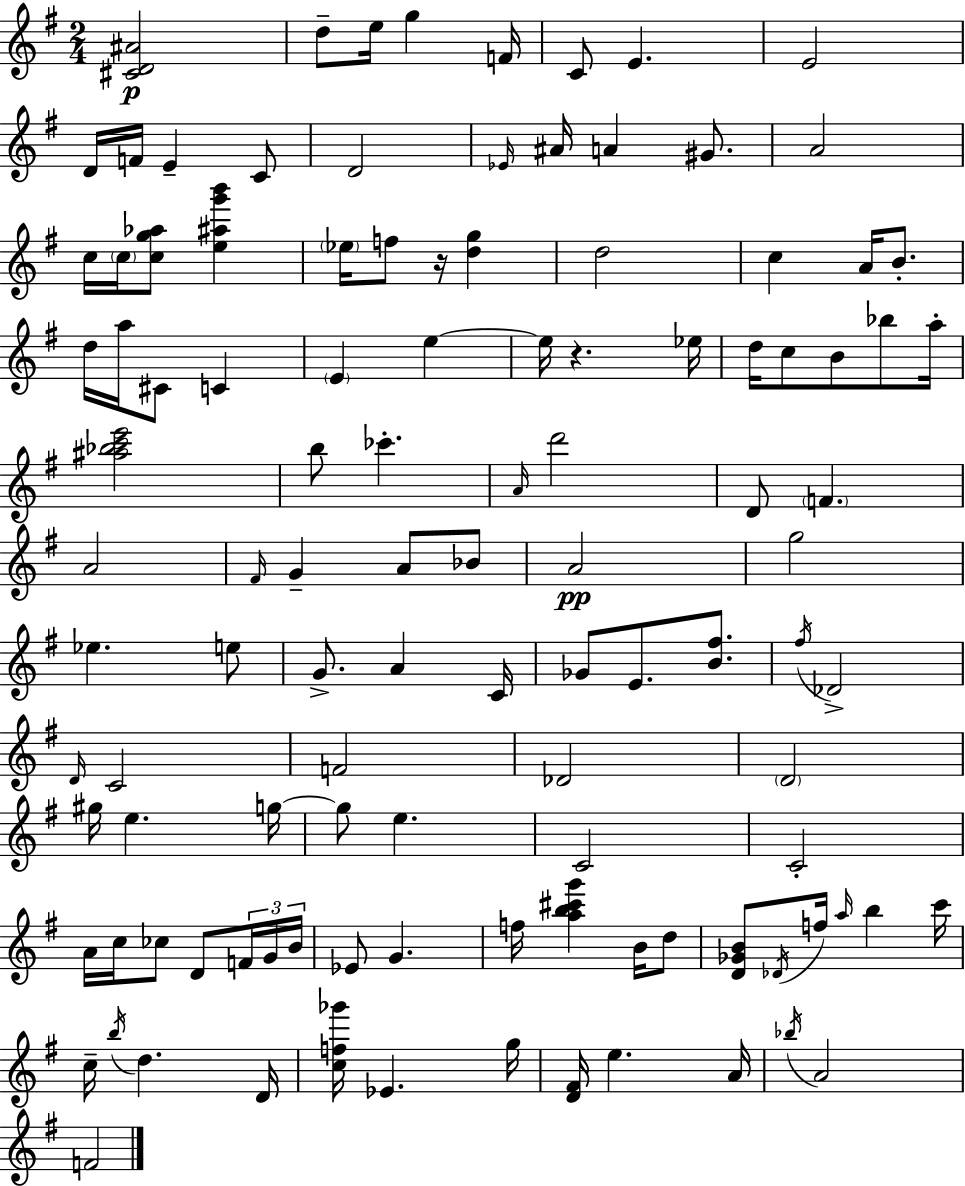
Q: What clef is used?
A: treble